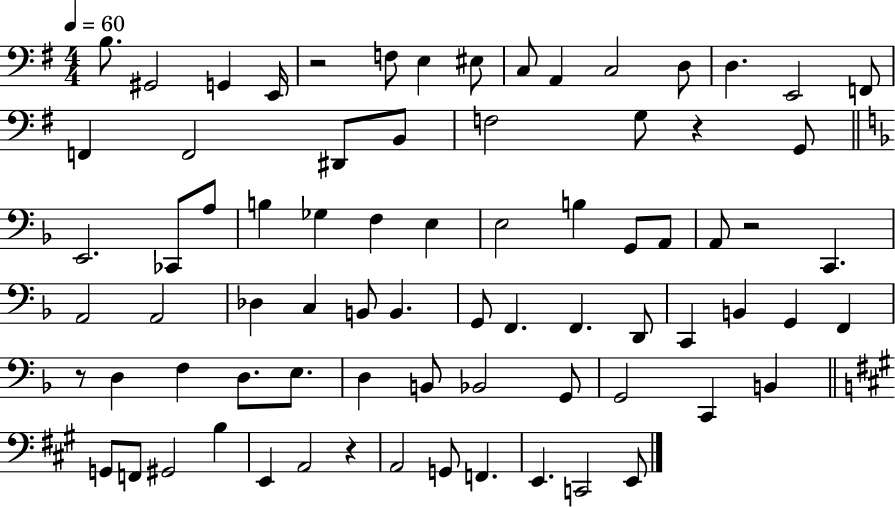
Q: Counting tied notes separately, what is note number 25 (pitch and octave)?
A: B3